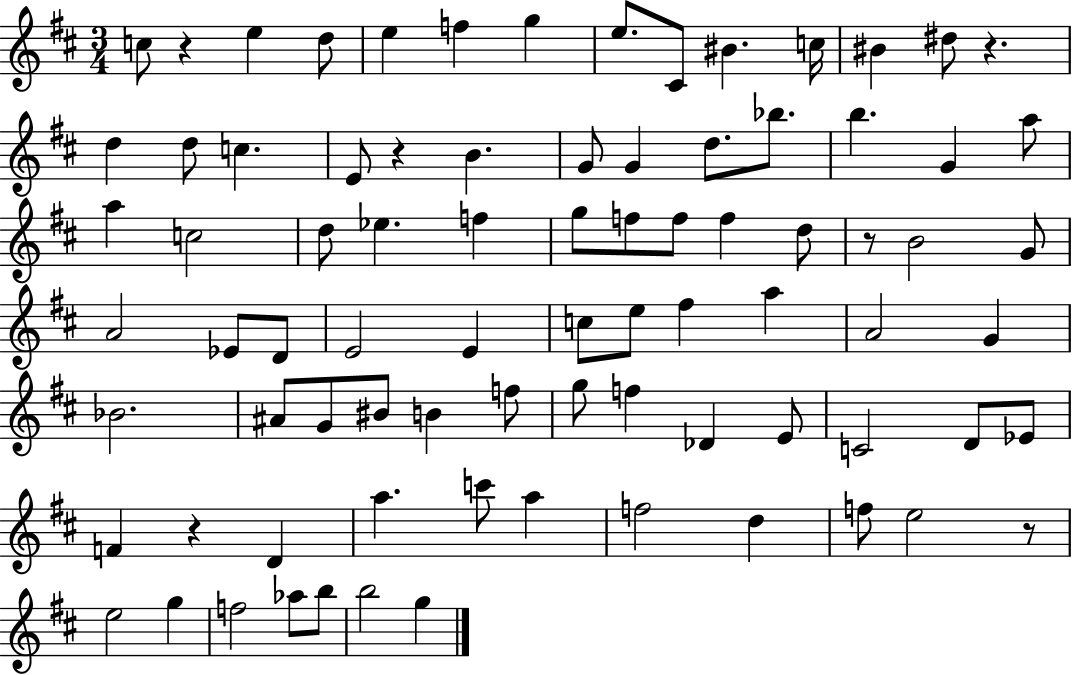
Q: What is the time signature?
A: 3/4